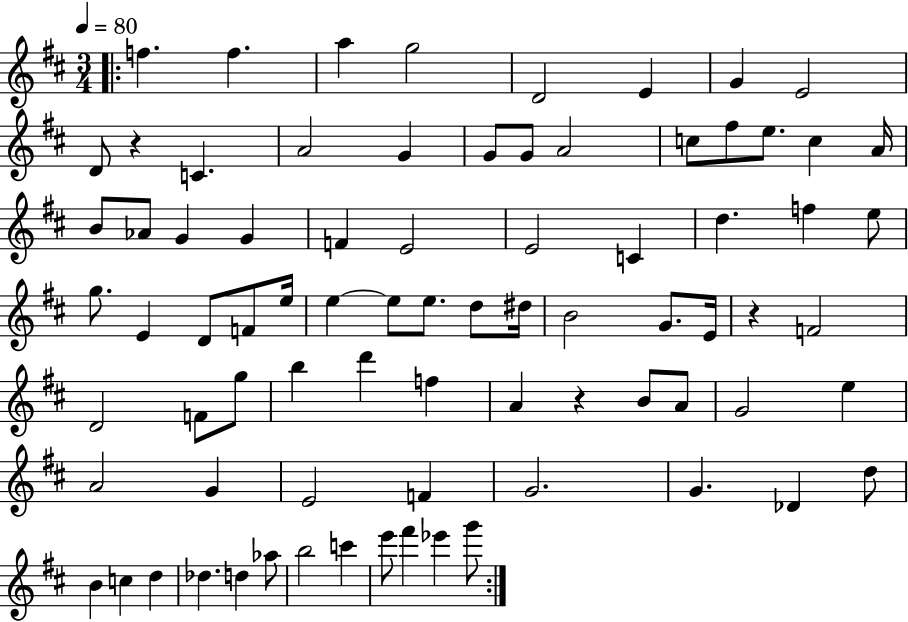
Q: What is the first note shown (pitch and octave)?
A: F5